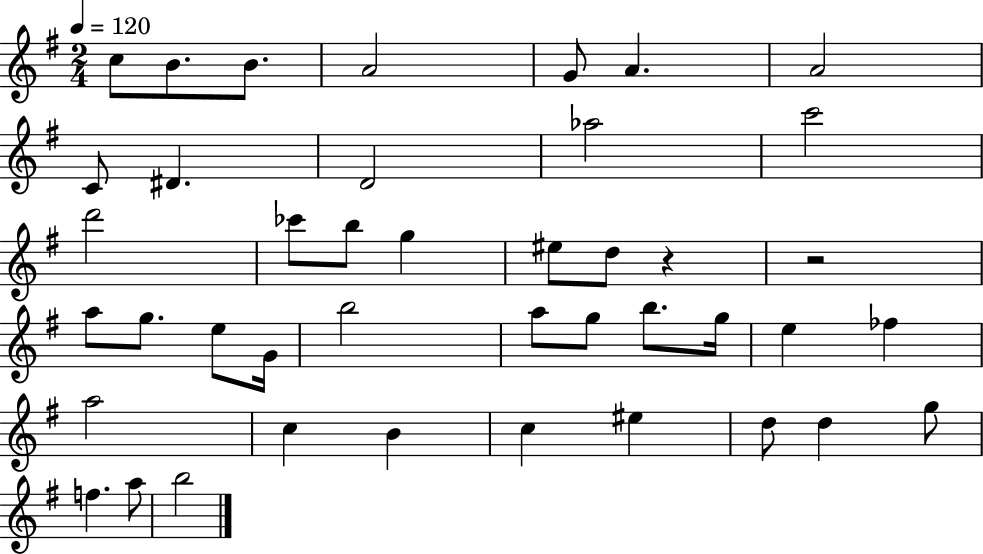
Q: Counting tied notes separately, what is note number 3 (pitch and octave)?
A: B4